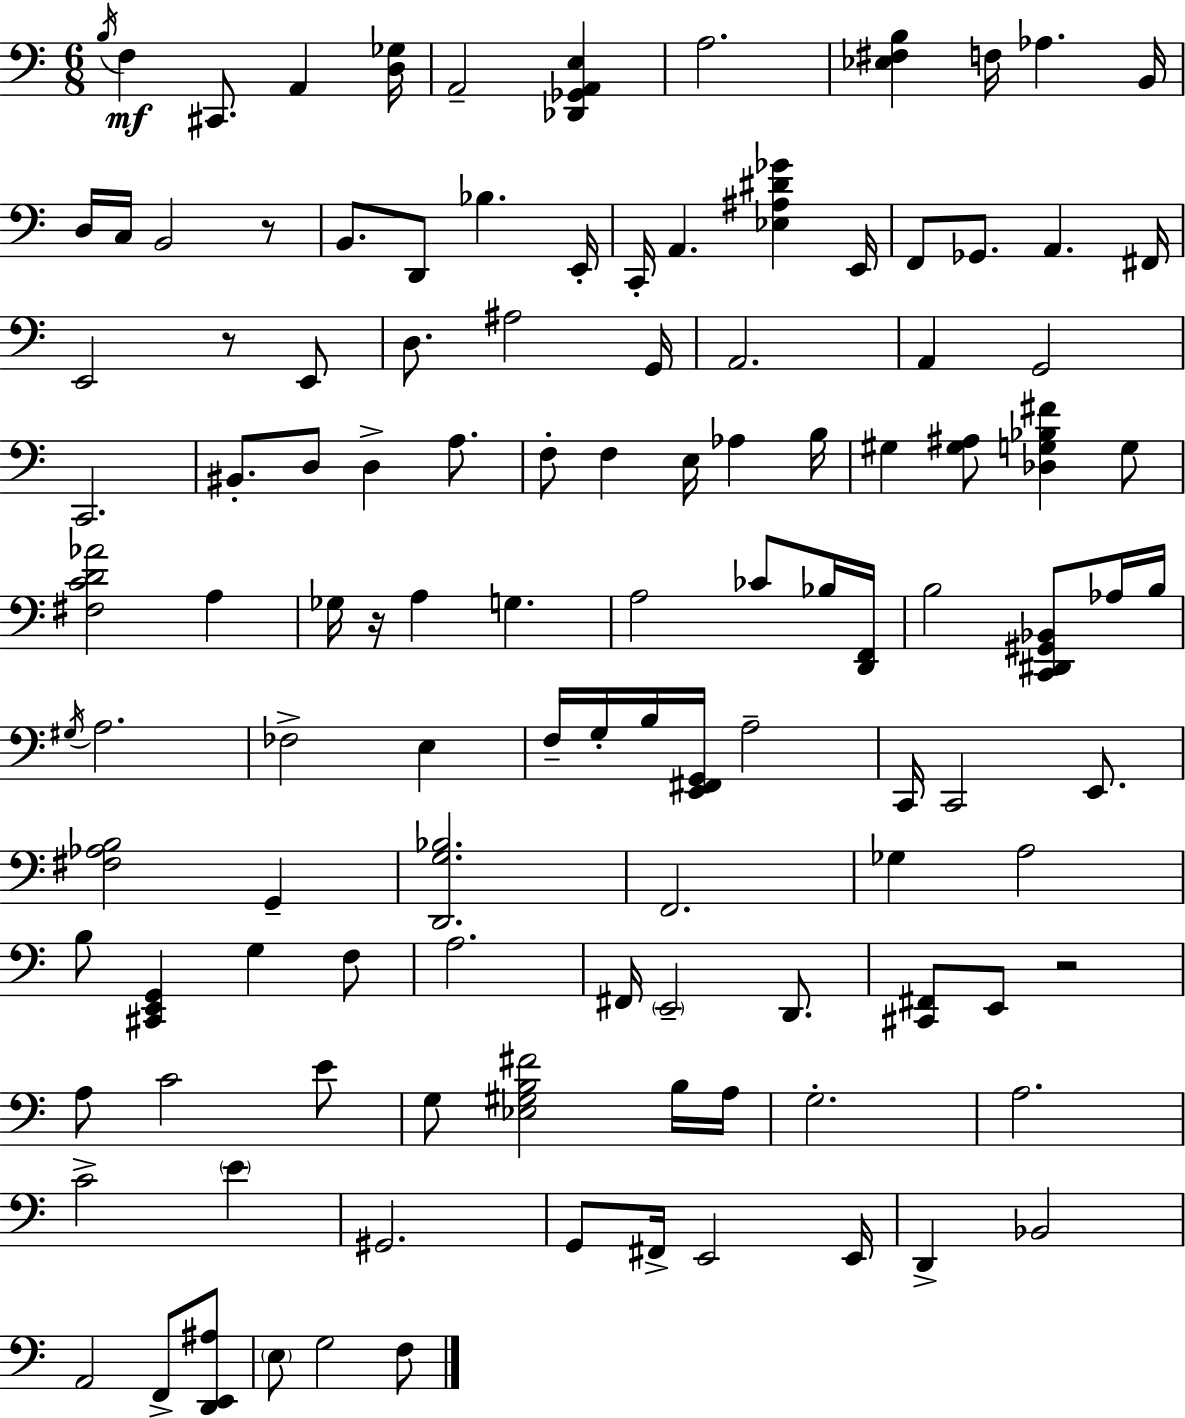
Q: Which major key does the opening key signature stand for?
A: C major